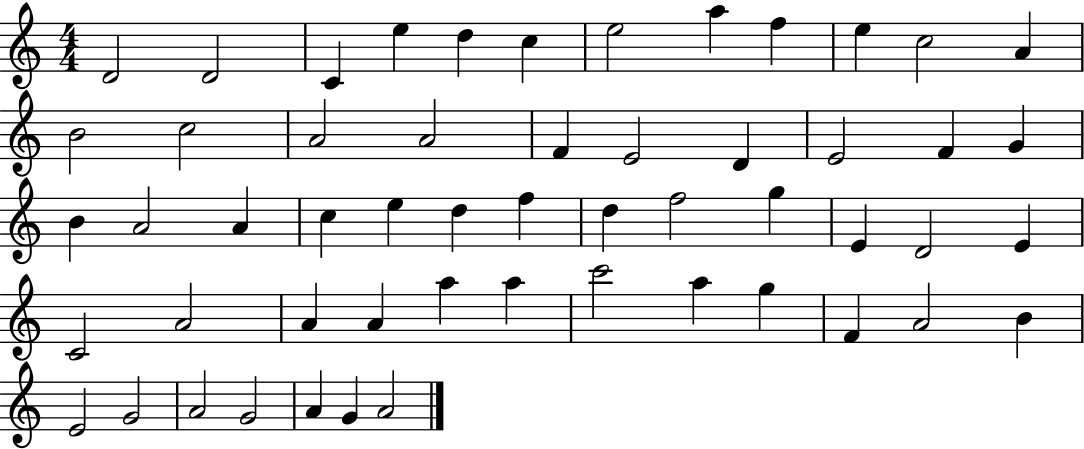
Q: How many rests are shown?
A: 0